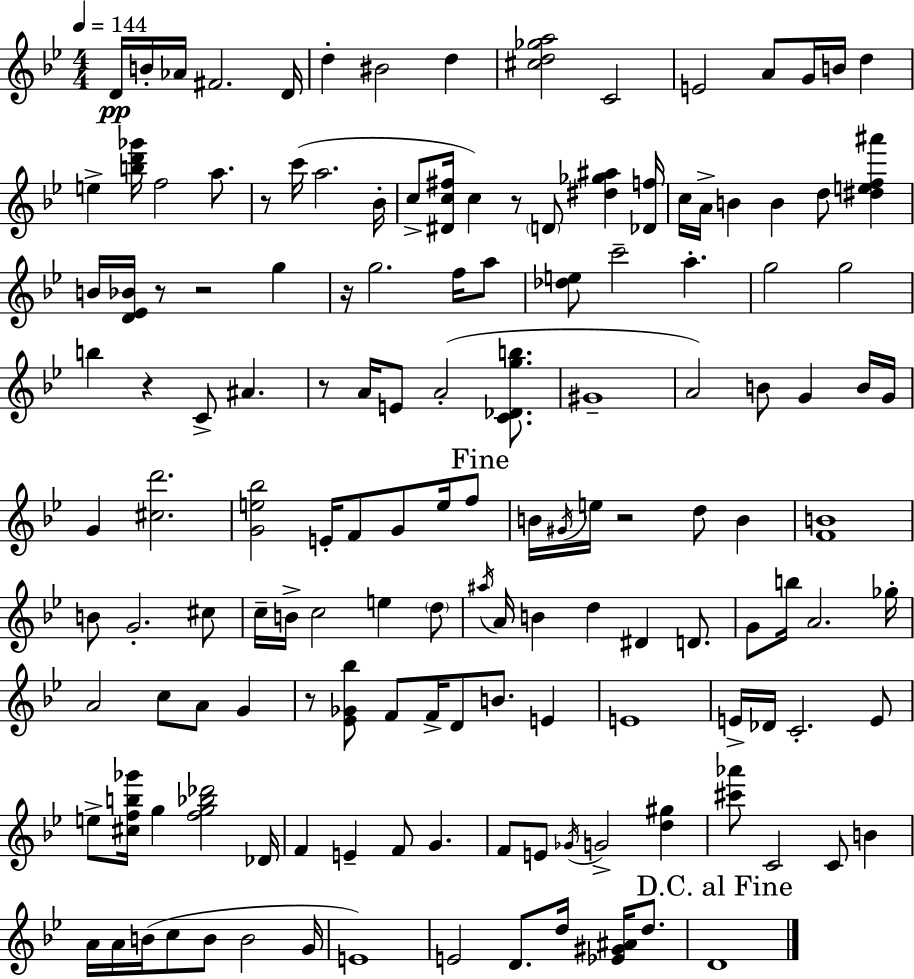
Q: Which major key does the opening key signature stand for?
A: Bb major